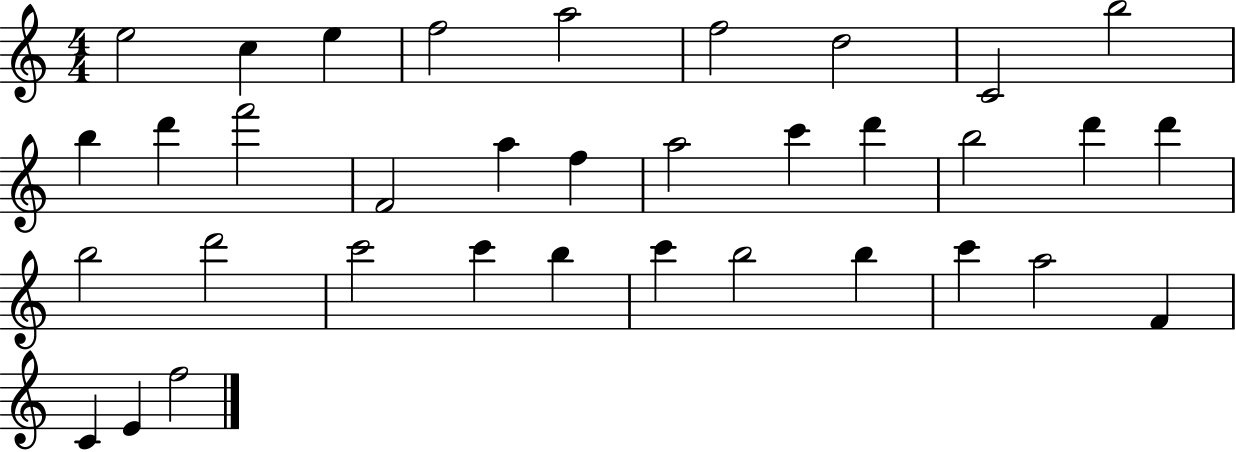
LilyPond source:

{
  \clef treble
  \numericTimeSignature
  \time 4/4
  \key c \major
  e''2 c''4 e''4 | f''2 a''2 | f''2 d''2 | c'2 b''2 | \break b''4 d'''4 f'''2 | f'2 a''4 f''4 | a''2 c'''4 d'''4 | b''2 d'''4 d'''4 | \break b''2 d'''2 | c'''2 c'''4 b''4 | c'''4 b''2 b''4 | c'''4 a''2 f'4 | \break c'4 e'4 f''2 | \bar "|."
}